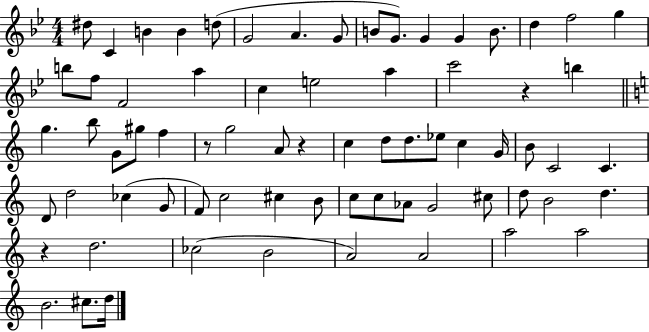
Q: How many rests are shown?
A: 4